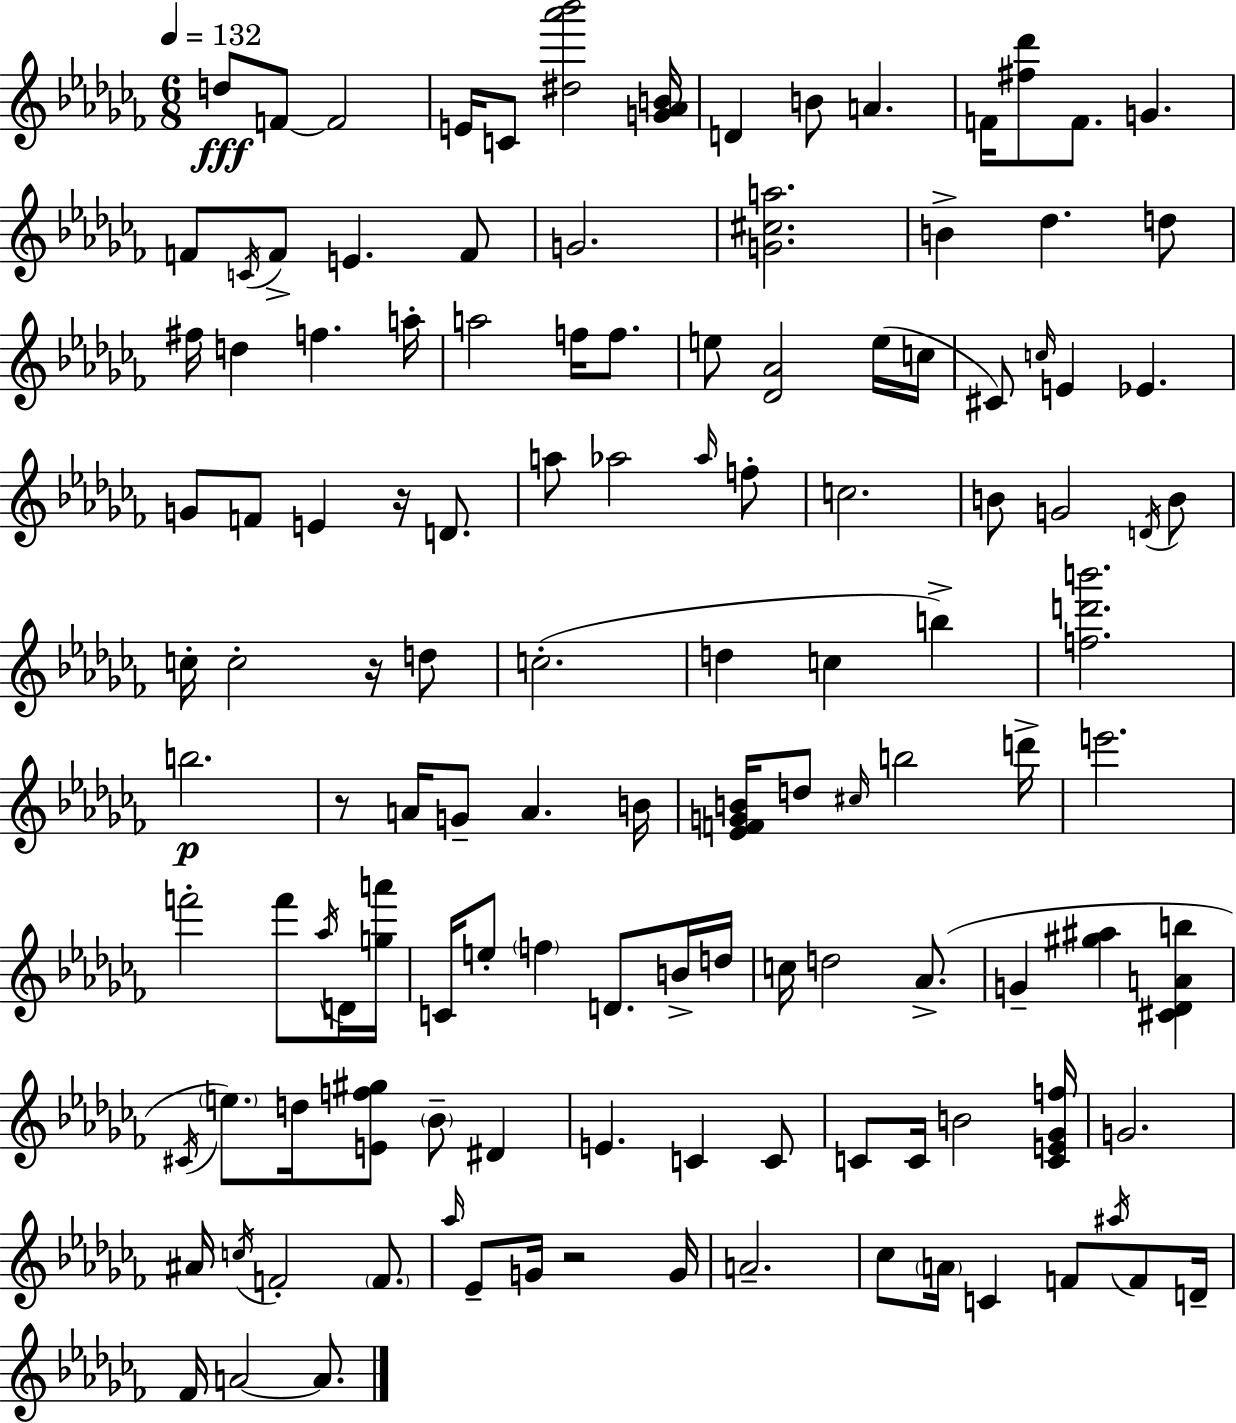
D5/e F4/e F4/h E4/s C4/e [D#5,Ab6,Bb6]/h [G4,Ab4,B4]/s D4/q B4/e A4/q. F4/s [F#5,Db6]/e F4/e. G4/q. F4/e {C4/s} F4/e E4/q. F4/e G4/h. [G4,C#5,A5]/h. B4/q Db5/q. D5/e F#5/s D5/q F5/q. A5/s A5/h F5/s F5/e. E5/e [Db4,Ab4]/h E5/s C5/s C#4/e {C5/s} E4/q Eb4/q. G4/e F4/e E4/q R/s D4/e. A5/e Ab5/h {Ab5/s} F5/e C5/h. B4/e G4/h {D4/s} B4/e C5/s C5/h R/s D5/e C5/h. D5/q C5/q B5/q [F5,D6,B6]/h. B5/h. R/e A4/s G4/e A4/q. B4/s [Eb4,F4,G4,B4]/s D5/e {C#5/s} B5/h D6/s E6/h. F6/h F6/e {Ab5/s} D4/s [G5,A6]/s C4/s E5/e F5/q D4/e. B4/s D5/s C5/s D5/h Ab4/e. G4/q [G#5,A#5]/q [C#4,Db4,A4,B5]/q {C#4/s} E5/e. D5/s [E4,F5,G#5]/e Bb4/e D#4/q E4/q. C4/q C4/e C4/e C4/s B4/h [C4,E4,Gb4,F5]/s G4/h. A#4/s {C5/s} F4/h F4/e. {Ab5/s} Eb4/e G4/s R/h G4/s A4/h. Cb5/e A4/s C4/q F4/e {A#5/s} F4/e D4/s Fb4/s A4/h A4/e.